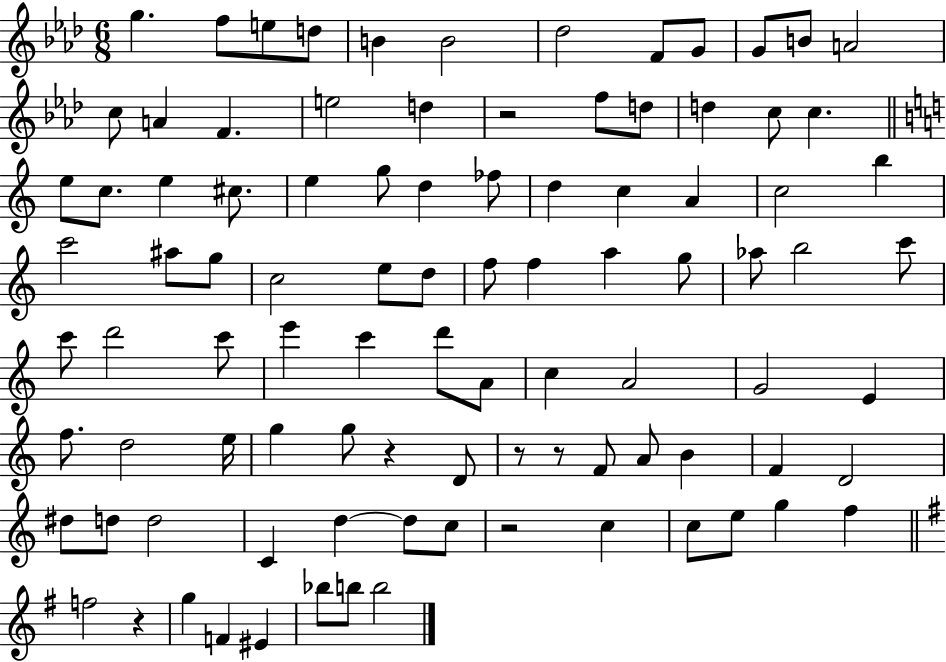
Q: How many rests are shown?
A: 6